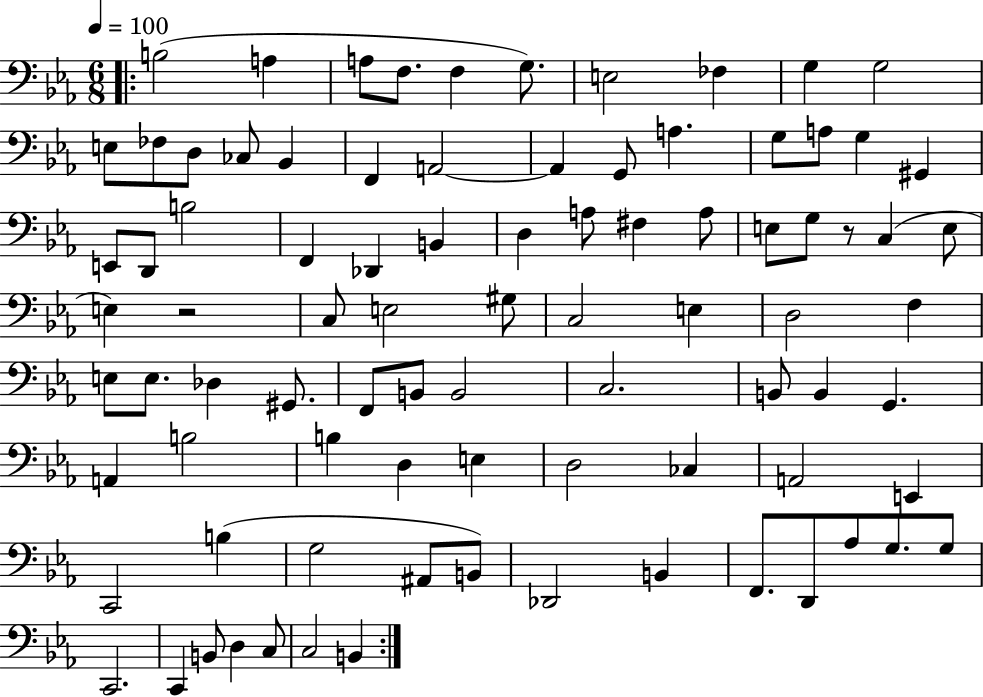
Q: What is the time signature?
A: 6/8